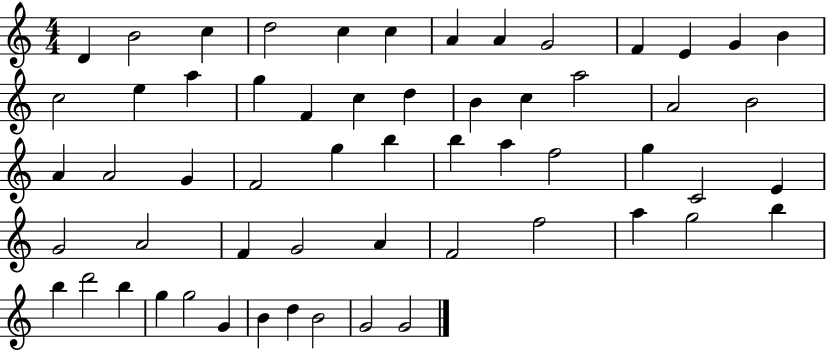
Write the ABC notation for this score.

X:1
T:
M:4/4
L:1/8
K:C
D2 B4 c2 | d4 c2 c2 | A2 A2 G4 | F2 E2 G2 B2 |
c4 e2 a2 | g2 F2 c2 d2 | B2 c2 a4 | A4 B4 |
A2 A4 G2 | F4 g2 b2 | b2 a2 f4 | g2 C4 E2 |
G4 A4 | F2 G4 A2 | F4 f4 | a2 g4 b2 |
b2 d'4 b2 | g2 g4 G2 | B2 d2 B4 | G4 G4 |]